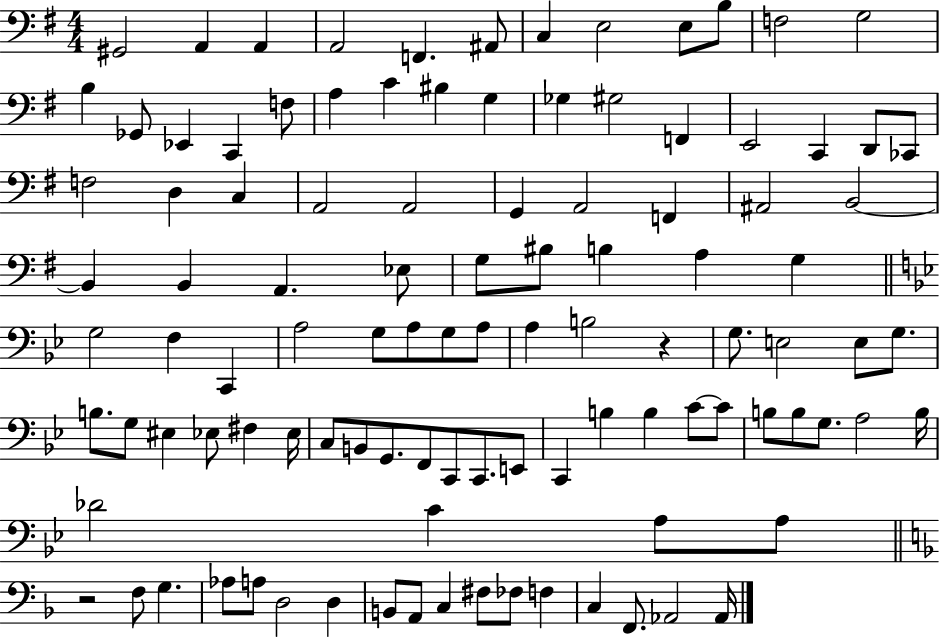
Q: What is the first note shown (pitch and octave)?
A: G#2